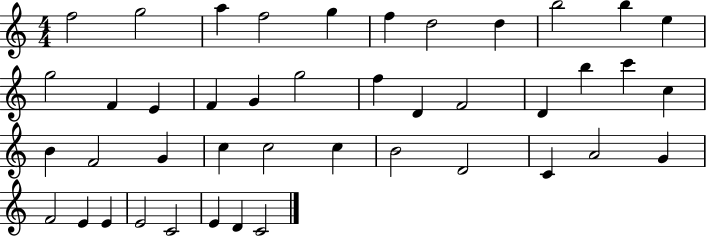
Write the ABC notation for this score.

X:1
T:
M:4/4
L:1/8
K:C
f4 g4 | a2 f4 g2 | f2 d4 d2 | b4 b2 e2 |
g4 F2 E2 | F2 G2 g4 | f2 D2 F4 | D2 b2 c'2 c2 |
B2 F4 G2 | c2 c4 c2 | B4 D4 | C2 A4 G2 |
F4 E2 E2 | E4 C4 | E2 D2 C4 |]